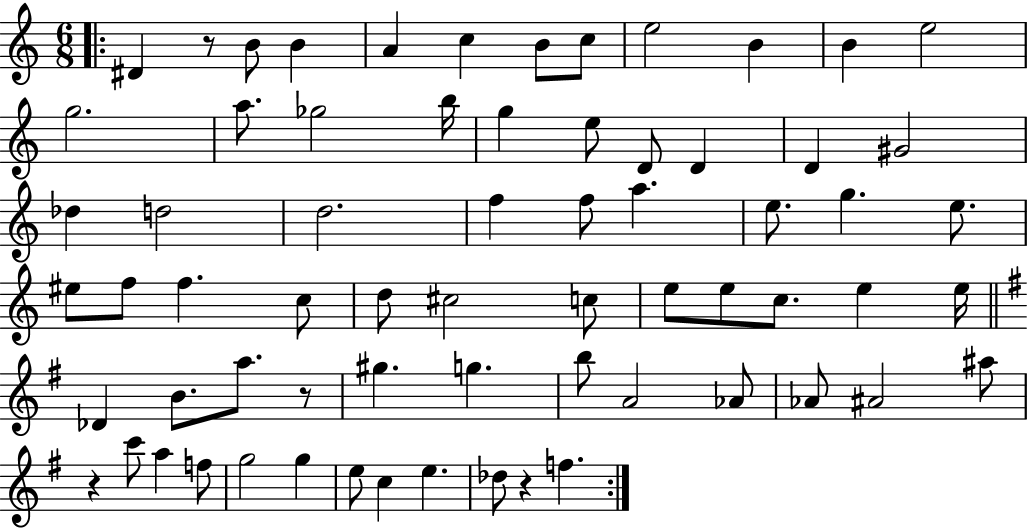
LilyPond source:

{
  \clef treble
  \numericTimeSignature
  \time 6/8
  \key c \major
  \repeat volta 2 { \bar ".|:" dis'4 r8 b'8 b'4 | a'4 c''4 b'8 c''8 | e''2 b'4 | b'4 e''2 | \break g''2. | a''8. ges''2 b''16 | g''4 e''8 d'8 d'4 | d'4 gis'2 | \break des''4 d''2 | d''2. | f''4 f''8 a''4. | e''8. g''4. e''8. | \break eis''8 f''8 f''4. c''8 | d''8 cis''2 c''8 | e''8 e''8 c''8. e''4 e''16 | \bar "||" \break \key g \major des'4 b'8. a''8. r8 | gis''4. g''4. | b''8 a'2 aes'8 | aes'8 ais'2 ais''8 | \break r4 c'''8 a''4 f''8 | g''2 g''4 | e''8 c''4 e''4. | des''8 r4 f''4. | \break }
}